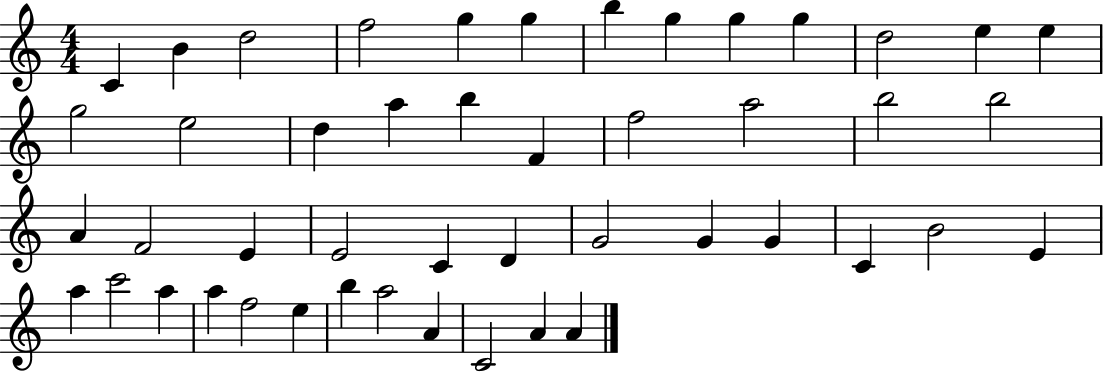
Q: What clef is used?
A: treble